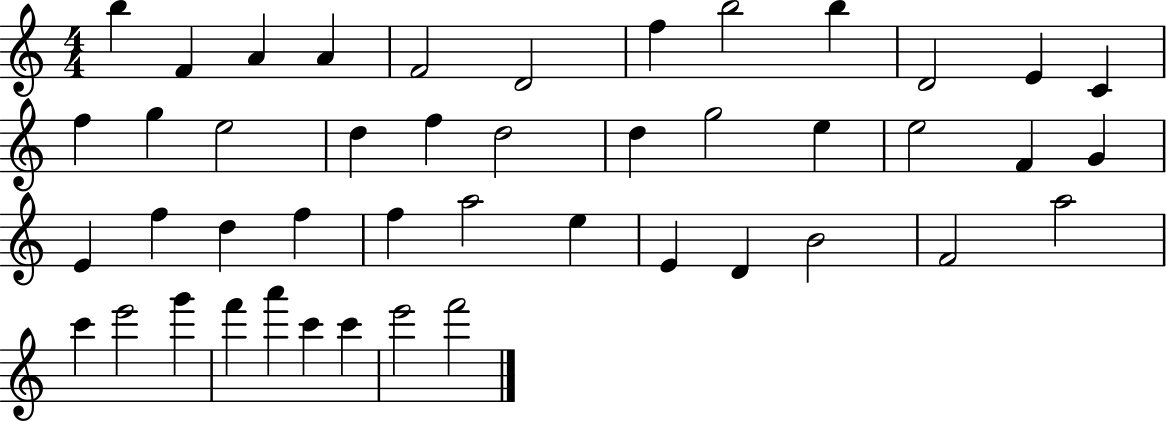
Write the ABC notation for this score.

X:1
T:
M:4/4
L:1/8
K:C
b2 F2 A2 A2 | F4 D4 | f2 b4 b2 | D4 E2 C2 |
f2 g2 e4 | d2 f2 d4 | d2 g4 e2 | e4 F2 G2 |
E2 f2 d2 f2 | f2 a4 e2 | E2 D2 B4 | F4 a4 |
c'2 e'4 g'2 | f'2 a'2 c'2 c'2 | e'4 f'4 |]